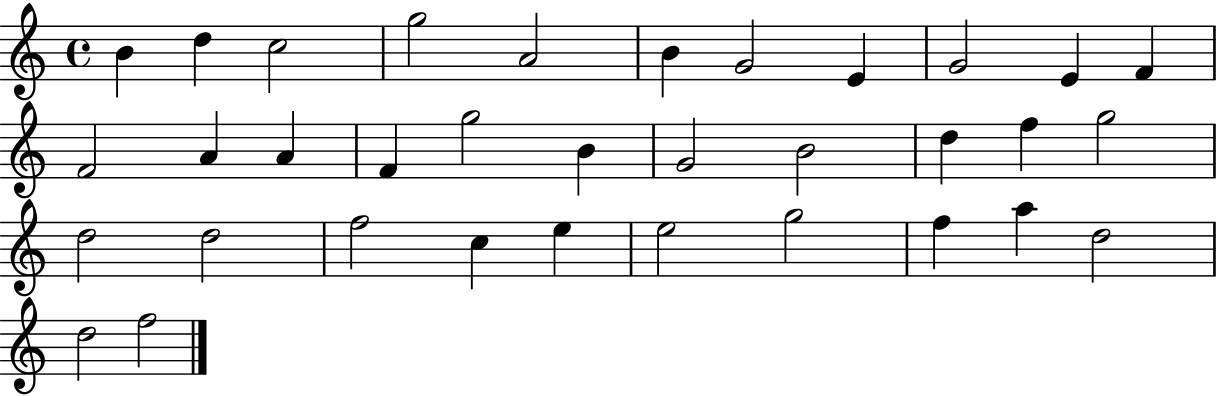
{
  \clef treble
  \time 4/4
  \defaultTimeSignature
  \key c \major
  b'4 d''4 c''2 | g''2 a'2 | b'4 g'2 e'4 | g'2 e'4 f'4 | \break f'2 a'4 a'4 | f'4 g''2 b'4 | g'2 b'2 | d''4 f''4 g''2 | \break d''2 d''2 | f''2 c''4 e''4 | e''2 g''2 | f''4 a''4 d''2 | \break d''2 f''2 | \bar "|."
}